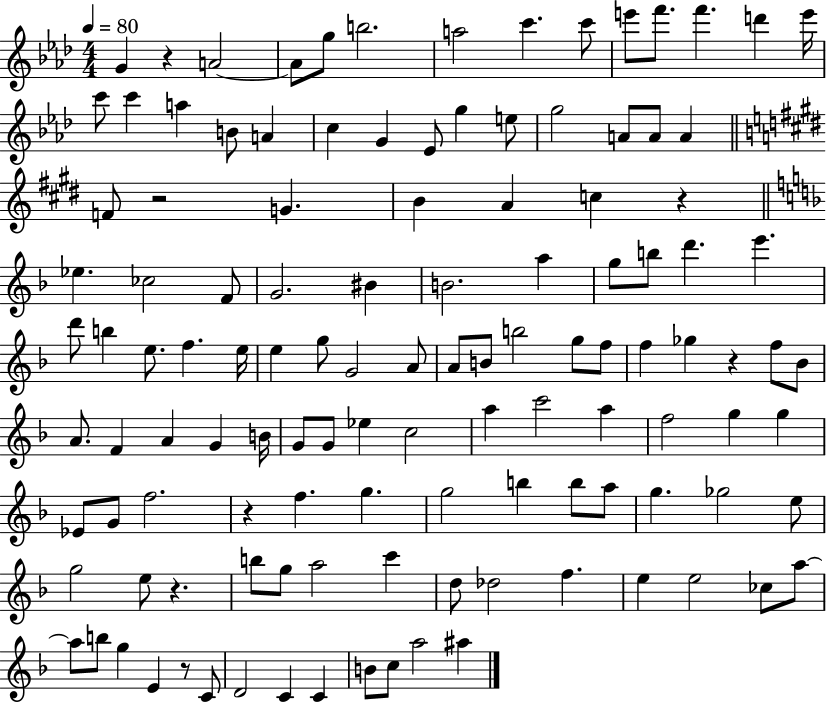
{
  \clef treble
  \numericTimeSignature
  \time 4/4
  \key aes \major
  \tempo 4 = 80
  g'4 r4 a'2~ | a'8 g''8 b''2. | a''2 c'''4. c'''8 | e'''8 f'''8. f'''4. d'''4 e'''16 | \break c'''8 c'''4 a''4 b'8 a'4 | c''4 g'4 ees'8 g''4 e''8 | g''2 a'8 a'8 a'4 | \bar "||" \break \key e \major f'8 r2 g'4. | b'4 a'4 c''4 r4 | \bar "||" \break \key d \minor ees''4. ces''2 f'8 | g'2. bis'4 | b'2. a''4 | g''8 b''8 d'''4. e'''4. | \break d'''8 b''4 e''8. f''4. e''16 | e''4 g''8 g'2 a'8 | a'8 b'8 b''2 g''8 f''8 | f''4 ges''4 r4 f''8 bes'8 | \break a'8. f'4 a'4 g'4 b'16 | g'8 g'8 ees''4 c''2 | a''4 c'''2 a''4 | f''2 g''4 g''4 | \break ees'8 g'8 f''2. | r4 f''4. g''4. | g''2 b''4 b''8 a''8 | g''4. ges''2 e''8 | \break g''2 e''8 r4. | b''8 g''8 a''2 c'''4 | d''8 des''2 f''4. | e''4 e''2 ces''8 a''8~ | \break a''8 b''8 g''4 e'4 r8 c'8 | d'2 c'4 c'4 | b'8 c''8 a''2 ais''4 | \bar "|."
}